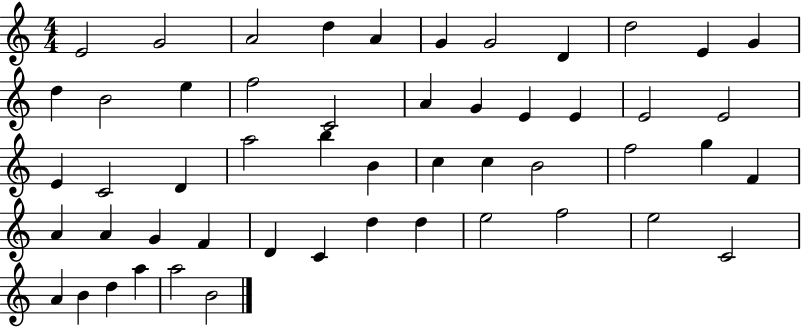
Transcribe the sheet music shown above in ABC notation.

X:1
T:
M:4/4
L:1/8
K:C
E4 G4 | A4 d2 A2 | G2 G4 D2 | d4 E2 G2 |
d2 B4 e2 | f4 C4 | A2 G2 E2 E2 | E4 E4 |
E2 C4 D2 | a4 b2 B2 | c2 c2 B4 | f4 g2 F2 |
A2 A2 G2 F2 | D2 C2 d2 d2 | e4 f4 | e4 C4 |
A2 B2 d2 a2 | a4 B4 |]